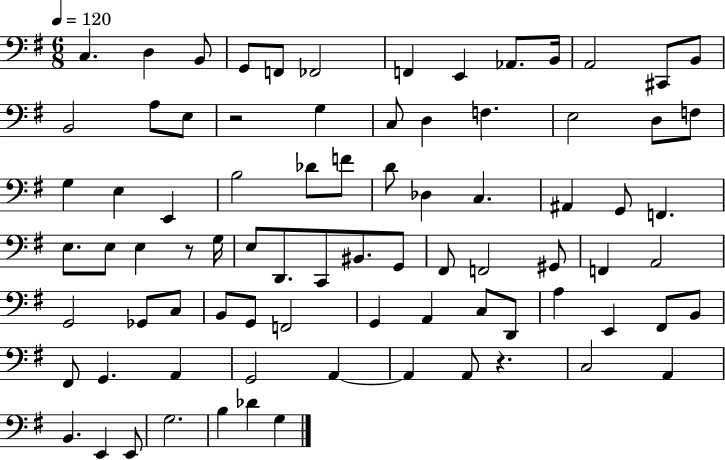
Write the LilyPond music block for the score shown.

{
  \clef bass
  \numericTimeSignature
  \time 6/8
  \key g \major
  \tempo 4 = 120
  c4. d4 b,8 | g,8 f,8 fes,2 | f,4 e,4 aes,8. b,16 | a,2 cis,8 b,8 | \break b,2 a8 e8 | r2 g4 | c8 d4 f4. | e2 d8 f8 | \break g4 e4 e,4 | b2 des'8 f'8 | d'8 des4 c4. | ais,4 g,8 f,4. | \break e8. e8 e4 r8 g16 | e8 d,8. c,8 bis,8. g,8 | fis,8 f,2 gis,8 | f,4 a,2 | \break g,2 ges,8 c8 | b,8 g,8 f,2 | g,4 a,4 c8 d,8 | a4 e,4 fis,8 b,8 | \break fis,8 g,4. a,4 | g,2 a,4~ | a,4 a,8 r4. | c2 a,4 | \break b,4. e,4 e,8 | g2. | b4 des'4 g4 | \bar "|."
}